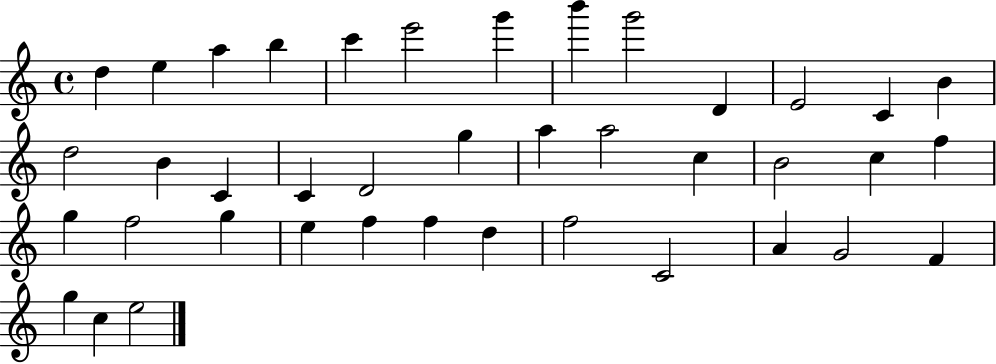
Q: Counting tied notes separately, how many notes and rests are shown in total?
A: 40